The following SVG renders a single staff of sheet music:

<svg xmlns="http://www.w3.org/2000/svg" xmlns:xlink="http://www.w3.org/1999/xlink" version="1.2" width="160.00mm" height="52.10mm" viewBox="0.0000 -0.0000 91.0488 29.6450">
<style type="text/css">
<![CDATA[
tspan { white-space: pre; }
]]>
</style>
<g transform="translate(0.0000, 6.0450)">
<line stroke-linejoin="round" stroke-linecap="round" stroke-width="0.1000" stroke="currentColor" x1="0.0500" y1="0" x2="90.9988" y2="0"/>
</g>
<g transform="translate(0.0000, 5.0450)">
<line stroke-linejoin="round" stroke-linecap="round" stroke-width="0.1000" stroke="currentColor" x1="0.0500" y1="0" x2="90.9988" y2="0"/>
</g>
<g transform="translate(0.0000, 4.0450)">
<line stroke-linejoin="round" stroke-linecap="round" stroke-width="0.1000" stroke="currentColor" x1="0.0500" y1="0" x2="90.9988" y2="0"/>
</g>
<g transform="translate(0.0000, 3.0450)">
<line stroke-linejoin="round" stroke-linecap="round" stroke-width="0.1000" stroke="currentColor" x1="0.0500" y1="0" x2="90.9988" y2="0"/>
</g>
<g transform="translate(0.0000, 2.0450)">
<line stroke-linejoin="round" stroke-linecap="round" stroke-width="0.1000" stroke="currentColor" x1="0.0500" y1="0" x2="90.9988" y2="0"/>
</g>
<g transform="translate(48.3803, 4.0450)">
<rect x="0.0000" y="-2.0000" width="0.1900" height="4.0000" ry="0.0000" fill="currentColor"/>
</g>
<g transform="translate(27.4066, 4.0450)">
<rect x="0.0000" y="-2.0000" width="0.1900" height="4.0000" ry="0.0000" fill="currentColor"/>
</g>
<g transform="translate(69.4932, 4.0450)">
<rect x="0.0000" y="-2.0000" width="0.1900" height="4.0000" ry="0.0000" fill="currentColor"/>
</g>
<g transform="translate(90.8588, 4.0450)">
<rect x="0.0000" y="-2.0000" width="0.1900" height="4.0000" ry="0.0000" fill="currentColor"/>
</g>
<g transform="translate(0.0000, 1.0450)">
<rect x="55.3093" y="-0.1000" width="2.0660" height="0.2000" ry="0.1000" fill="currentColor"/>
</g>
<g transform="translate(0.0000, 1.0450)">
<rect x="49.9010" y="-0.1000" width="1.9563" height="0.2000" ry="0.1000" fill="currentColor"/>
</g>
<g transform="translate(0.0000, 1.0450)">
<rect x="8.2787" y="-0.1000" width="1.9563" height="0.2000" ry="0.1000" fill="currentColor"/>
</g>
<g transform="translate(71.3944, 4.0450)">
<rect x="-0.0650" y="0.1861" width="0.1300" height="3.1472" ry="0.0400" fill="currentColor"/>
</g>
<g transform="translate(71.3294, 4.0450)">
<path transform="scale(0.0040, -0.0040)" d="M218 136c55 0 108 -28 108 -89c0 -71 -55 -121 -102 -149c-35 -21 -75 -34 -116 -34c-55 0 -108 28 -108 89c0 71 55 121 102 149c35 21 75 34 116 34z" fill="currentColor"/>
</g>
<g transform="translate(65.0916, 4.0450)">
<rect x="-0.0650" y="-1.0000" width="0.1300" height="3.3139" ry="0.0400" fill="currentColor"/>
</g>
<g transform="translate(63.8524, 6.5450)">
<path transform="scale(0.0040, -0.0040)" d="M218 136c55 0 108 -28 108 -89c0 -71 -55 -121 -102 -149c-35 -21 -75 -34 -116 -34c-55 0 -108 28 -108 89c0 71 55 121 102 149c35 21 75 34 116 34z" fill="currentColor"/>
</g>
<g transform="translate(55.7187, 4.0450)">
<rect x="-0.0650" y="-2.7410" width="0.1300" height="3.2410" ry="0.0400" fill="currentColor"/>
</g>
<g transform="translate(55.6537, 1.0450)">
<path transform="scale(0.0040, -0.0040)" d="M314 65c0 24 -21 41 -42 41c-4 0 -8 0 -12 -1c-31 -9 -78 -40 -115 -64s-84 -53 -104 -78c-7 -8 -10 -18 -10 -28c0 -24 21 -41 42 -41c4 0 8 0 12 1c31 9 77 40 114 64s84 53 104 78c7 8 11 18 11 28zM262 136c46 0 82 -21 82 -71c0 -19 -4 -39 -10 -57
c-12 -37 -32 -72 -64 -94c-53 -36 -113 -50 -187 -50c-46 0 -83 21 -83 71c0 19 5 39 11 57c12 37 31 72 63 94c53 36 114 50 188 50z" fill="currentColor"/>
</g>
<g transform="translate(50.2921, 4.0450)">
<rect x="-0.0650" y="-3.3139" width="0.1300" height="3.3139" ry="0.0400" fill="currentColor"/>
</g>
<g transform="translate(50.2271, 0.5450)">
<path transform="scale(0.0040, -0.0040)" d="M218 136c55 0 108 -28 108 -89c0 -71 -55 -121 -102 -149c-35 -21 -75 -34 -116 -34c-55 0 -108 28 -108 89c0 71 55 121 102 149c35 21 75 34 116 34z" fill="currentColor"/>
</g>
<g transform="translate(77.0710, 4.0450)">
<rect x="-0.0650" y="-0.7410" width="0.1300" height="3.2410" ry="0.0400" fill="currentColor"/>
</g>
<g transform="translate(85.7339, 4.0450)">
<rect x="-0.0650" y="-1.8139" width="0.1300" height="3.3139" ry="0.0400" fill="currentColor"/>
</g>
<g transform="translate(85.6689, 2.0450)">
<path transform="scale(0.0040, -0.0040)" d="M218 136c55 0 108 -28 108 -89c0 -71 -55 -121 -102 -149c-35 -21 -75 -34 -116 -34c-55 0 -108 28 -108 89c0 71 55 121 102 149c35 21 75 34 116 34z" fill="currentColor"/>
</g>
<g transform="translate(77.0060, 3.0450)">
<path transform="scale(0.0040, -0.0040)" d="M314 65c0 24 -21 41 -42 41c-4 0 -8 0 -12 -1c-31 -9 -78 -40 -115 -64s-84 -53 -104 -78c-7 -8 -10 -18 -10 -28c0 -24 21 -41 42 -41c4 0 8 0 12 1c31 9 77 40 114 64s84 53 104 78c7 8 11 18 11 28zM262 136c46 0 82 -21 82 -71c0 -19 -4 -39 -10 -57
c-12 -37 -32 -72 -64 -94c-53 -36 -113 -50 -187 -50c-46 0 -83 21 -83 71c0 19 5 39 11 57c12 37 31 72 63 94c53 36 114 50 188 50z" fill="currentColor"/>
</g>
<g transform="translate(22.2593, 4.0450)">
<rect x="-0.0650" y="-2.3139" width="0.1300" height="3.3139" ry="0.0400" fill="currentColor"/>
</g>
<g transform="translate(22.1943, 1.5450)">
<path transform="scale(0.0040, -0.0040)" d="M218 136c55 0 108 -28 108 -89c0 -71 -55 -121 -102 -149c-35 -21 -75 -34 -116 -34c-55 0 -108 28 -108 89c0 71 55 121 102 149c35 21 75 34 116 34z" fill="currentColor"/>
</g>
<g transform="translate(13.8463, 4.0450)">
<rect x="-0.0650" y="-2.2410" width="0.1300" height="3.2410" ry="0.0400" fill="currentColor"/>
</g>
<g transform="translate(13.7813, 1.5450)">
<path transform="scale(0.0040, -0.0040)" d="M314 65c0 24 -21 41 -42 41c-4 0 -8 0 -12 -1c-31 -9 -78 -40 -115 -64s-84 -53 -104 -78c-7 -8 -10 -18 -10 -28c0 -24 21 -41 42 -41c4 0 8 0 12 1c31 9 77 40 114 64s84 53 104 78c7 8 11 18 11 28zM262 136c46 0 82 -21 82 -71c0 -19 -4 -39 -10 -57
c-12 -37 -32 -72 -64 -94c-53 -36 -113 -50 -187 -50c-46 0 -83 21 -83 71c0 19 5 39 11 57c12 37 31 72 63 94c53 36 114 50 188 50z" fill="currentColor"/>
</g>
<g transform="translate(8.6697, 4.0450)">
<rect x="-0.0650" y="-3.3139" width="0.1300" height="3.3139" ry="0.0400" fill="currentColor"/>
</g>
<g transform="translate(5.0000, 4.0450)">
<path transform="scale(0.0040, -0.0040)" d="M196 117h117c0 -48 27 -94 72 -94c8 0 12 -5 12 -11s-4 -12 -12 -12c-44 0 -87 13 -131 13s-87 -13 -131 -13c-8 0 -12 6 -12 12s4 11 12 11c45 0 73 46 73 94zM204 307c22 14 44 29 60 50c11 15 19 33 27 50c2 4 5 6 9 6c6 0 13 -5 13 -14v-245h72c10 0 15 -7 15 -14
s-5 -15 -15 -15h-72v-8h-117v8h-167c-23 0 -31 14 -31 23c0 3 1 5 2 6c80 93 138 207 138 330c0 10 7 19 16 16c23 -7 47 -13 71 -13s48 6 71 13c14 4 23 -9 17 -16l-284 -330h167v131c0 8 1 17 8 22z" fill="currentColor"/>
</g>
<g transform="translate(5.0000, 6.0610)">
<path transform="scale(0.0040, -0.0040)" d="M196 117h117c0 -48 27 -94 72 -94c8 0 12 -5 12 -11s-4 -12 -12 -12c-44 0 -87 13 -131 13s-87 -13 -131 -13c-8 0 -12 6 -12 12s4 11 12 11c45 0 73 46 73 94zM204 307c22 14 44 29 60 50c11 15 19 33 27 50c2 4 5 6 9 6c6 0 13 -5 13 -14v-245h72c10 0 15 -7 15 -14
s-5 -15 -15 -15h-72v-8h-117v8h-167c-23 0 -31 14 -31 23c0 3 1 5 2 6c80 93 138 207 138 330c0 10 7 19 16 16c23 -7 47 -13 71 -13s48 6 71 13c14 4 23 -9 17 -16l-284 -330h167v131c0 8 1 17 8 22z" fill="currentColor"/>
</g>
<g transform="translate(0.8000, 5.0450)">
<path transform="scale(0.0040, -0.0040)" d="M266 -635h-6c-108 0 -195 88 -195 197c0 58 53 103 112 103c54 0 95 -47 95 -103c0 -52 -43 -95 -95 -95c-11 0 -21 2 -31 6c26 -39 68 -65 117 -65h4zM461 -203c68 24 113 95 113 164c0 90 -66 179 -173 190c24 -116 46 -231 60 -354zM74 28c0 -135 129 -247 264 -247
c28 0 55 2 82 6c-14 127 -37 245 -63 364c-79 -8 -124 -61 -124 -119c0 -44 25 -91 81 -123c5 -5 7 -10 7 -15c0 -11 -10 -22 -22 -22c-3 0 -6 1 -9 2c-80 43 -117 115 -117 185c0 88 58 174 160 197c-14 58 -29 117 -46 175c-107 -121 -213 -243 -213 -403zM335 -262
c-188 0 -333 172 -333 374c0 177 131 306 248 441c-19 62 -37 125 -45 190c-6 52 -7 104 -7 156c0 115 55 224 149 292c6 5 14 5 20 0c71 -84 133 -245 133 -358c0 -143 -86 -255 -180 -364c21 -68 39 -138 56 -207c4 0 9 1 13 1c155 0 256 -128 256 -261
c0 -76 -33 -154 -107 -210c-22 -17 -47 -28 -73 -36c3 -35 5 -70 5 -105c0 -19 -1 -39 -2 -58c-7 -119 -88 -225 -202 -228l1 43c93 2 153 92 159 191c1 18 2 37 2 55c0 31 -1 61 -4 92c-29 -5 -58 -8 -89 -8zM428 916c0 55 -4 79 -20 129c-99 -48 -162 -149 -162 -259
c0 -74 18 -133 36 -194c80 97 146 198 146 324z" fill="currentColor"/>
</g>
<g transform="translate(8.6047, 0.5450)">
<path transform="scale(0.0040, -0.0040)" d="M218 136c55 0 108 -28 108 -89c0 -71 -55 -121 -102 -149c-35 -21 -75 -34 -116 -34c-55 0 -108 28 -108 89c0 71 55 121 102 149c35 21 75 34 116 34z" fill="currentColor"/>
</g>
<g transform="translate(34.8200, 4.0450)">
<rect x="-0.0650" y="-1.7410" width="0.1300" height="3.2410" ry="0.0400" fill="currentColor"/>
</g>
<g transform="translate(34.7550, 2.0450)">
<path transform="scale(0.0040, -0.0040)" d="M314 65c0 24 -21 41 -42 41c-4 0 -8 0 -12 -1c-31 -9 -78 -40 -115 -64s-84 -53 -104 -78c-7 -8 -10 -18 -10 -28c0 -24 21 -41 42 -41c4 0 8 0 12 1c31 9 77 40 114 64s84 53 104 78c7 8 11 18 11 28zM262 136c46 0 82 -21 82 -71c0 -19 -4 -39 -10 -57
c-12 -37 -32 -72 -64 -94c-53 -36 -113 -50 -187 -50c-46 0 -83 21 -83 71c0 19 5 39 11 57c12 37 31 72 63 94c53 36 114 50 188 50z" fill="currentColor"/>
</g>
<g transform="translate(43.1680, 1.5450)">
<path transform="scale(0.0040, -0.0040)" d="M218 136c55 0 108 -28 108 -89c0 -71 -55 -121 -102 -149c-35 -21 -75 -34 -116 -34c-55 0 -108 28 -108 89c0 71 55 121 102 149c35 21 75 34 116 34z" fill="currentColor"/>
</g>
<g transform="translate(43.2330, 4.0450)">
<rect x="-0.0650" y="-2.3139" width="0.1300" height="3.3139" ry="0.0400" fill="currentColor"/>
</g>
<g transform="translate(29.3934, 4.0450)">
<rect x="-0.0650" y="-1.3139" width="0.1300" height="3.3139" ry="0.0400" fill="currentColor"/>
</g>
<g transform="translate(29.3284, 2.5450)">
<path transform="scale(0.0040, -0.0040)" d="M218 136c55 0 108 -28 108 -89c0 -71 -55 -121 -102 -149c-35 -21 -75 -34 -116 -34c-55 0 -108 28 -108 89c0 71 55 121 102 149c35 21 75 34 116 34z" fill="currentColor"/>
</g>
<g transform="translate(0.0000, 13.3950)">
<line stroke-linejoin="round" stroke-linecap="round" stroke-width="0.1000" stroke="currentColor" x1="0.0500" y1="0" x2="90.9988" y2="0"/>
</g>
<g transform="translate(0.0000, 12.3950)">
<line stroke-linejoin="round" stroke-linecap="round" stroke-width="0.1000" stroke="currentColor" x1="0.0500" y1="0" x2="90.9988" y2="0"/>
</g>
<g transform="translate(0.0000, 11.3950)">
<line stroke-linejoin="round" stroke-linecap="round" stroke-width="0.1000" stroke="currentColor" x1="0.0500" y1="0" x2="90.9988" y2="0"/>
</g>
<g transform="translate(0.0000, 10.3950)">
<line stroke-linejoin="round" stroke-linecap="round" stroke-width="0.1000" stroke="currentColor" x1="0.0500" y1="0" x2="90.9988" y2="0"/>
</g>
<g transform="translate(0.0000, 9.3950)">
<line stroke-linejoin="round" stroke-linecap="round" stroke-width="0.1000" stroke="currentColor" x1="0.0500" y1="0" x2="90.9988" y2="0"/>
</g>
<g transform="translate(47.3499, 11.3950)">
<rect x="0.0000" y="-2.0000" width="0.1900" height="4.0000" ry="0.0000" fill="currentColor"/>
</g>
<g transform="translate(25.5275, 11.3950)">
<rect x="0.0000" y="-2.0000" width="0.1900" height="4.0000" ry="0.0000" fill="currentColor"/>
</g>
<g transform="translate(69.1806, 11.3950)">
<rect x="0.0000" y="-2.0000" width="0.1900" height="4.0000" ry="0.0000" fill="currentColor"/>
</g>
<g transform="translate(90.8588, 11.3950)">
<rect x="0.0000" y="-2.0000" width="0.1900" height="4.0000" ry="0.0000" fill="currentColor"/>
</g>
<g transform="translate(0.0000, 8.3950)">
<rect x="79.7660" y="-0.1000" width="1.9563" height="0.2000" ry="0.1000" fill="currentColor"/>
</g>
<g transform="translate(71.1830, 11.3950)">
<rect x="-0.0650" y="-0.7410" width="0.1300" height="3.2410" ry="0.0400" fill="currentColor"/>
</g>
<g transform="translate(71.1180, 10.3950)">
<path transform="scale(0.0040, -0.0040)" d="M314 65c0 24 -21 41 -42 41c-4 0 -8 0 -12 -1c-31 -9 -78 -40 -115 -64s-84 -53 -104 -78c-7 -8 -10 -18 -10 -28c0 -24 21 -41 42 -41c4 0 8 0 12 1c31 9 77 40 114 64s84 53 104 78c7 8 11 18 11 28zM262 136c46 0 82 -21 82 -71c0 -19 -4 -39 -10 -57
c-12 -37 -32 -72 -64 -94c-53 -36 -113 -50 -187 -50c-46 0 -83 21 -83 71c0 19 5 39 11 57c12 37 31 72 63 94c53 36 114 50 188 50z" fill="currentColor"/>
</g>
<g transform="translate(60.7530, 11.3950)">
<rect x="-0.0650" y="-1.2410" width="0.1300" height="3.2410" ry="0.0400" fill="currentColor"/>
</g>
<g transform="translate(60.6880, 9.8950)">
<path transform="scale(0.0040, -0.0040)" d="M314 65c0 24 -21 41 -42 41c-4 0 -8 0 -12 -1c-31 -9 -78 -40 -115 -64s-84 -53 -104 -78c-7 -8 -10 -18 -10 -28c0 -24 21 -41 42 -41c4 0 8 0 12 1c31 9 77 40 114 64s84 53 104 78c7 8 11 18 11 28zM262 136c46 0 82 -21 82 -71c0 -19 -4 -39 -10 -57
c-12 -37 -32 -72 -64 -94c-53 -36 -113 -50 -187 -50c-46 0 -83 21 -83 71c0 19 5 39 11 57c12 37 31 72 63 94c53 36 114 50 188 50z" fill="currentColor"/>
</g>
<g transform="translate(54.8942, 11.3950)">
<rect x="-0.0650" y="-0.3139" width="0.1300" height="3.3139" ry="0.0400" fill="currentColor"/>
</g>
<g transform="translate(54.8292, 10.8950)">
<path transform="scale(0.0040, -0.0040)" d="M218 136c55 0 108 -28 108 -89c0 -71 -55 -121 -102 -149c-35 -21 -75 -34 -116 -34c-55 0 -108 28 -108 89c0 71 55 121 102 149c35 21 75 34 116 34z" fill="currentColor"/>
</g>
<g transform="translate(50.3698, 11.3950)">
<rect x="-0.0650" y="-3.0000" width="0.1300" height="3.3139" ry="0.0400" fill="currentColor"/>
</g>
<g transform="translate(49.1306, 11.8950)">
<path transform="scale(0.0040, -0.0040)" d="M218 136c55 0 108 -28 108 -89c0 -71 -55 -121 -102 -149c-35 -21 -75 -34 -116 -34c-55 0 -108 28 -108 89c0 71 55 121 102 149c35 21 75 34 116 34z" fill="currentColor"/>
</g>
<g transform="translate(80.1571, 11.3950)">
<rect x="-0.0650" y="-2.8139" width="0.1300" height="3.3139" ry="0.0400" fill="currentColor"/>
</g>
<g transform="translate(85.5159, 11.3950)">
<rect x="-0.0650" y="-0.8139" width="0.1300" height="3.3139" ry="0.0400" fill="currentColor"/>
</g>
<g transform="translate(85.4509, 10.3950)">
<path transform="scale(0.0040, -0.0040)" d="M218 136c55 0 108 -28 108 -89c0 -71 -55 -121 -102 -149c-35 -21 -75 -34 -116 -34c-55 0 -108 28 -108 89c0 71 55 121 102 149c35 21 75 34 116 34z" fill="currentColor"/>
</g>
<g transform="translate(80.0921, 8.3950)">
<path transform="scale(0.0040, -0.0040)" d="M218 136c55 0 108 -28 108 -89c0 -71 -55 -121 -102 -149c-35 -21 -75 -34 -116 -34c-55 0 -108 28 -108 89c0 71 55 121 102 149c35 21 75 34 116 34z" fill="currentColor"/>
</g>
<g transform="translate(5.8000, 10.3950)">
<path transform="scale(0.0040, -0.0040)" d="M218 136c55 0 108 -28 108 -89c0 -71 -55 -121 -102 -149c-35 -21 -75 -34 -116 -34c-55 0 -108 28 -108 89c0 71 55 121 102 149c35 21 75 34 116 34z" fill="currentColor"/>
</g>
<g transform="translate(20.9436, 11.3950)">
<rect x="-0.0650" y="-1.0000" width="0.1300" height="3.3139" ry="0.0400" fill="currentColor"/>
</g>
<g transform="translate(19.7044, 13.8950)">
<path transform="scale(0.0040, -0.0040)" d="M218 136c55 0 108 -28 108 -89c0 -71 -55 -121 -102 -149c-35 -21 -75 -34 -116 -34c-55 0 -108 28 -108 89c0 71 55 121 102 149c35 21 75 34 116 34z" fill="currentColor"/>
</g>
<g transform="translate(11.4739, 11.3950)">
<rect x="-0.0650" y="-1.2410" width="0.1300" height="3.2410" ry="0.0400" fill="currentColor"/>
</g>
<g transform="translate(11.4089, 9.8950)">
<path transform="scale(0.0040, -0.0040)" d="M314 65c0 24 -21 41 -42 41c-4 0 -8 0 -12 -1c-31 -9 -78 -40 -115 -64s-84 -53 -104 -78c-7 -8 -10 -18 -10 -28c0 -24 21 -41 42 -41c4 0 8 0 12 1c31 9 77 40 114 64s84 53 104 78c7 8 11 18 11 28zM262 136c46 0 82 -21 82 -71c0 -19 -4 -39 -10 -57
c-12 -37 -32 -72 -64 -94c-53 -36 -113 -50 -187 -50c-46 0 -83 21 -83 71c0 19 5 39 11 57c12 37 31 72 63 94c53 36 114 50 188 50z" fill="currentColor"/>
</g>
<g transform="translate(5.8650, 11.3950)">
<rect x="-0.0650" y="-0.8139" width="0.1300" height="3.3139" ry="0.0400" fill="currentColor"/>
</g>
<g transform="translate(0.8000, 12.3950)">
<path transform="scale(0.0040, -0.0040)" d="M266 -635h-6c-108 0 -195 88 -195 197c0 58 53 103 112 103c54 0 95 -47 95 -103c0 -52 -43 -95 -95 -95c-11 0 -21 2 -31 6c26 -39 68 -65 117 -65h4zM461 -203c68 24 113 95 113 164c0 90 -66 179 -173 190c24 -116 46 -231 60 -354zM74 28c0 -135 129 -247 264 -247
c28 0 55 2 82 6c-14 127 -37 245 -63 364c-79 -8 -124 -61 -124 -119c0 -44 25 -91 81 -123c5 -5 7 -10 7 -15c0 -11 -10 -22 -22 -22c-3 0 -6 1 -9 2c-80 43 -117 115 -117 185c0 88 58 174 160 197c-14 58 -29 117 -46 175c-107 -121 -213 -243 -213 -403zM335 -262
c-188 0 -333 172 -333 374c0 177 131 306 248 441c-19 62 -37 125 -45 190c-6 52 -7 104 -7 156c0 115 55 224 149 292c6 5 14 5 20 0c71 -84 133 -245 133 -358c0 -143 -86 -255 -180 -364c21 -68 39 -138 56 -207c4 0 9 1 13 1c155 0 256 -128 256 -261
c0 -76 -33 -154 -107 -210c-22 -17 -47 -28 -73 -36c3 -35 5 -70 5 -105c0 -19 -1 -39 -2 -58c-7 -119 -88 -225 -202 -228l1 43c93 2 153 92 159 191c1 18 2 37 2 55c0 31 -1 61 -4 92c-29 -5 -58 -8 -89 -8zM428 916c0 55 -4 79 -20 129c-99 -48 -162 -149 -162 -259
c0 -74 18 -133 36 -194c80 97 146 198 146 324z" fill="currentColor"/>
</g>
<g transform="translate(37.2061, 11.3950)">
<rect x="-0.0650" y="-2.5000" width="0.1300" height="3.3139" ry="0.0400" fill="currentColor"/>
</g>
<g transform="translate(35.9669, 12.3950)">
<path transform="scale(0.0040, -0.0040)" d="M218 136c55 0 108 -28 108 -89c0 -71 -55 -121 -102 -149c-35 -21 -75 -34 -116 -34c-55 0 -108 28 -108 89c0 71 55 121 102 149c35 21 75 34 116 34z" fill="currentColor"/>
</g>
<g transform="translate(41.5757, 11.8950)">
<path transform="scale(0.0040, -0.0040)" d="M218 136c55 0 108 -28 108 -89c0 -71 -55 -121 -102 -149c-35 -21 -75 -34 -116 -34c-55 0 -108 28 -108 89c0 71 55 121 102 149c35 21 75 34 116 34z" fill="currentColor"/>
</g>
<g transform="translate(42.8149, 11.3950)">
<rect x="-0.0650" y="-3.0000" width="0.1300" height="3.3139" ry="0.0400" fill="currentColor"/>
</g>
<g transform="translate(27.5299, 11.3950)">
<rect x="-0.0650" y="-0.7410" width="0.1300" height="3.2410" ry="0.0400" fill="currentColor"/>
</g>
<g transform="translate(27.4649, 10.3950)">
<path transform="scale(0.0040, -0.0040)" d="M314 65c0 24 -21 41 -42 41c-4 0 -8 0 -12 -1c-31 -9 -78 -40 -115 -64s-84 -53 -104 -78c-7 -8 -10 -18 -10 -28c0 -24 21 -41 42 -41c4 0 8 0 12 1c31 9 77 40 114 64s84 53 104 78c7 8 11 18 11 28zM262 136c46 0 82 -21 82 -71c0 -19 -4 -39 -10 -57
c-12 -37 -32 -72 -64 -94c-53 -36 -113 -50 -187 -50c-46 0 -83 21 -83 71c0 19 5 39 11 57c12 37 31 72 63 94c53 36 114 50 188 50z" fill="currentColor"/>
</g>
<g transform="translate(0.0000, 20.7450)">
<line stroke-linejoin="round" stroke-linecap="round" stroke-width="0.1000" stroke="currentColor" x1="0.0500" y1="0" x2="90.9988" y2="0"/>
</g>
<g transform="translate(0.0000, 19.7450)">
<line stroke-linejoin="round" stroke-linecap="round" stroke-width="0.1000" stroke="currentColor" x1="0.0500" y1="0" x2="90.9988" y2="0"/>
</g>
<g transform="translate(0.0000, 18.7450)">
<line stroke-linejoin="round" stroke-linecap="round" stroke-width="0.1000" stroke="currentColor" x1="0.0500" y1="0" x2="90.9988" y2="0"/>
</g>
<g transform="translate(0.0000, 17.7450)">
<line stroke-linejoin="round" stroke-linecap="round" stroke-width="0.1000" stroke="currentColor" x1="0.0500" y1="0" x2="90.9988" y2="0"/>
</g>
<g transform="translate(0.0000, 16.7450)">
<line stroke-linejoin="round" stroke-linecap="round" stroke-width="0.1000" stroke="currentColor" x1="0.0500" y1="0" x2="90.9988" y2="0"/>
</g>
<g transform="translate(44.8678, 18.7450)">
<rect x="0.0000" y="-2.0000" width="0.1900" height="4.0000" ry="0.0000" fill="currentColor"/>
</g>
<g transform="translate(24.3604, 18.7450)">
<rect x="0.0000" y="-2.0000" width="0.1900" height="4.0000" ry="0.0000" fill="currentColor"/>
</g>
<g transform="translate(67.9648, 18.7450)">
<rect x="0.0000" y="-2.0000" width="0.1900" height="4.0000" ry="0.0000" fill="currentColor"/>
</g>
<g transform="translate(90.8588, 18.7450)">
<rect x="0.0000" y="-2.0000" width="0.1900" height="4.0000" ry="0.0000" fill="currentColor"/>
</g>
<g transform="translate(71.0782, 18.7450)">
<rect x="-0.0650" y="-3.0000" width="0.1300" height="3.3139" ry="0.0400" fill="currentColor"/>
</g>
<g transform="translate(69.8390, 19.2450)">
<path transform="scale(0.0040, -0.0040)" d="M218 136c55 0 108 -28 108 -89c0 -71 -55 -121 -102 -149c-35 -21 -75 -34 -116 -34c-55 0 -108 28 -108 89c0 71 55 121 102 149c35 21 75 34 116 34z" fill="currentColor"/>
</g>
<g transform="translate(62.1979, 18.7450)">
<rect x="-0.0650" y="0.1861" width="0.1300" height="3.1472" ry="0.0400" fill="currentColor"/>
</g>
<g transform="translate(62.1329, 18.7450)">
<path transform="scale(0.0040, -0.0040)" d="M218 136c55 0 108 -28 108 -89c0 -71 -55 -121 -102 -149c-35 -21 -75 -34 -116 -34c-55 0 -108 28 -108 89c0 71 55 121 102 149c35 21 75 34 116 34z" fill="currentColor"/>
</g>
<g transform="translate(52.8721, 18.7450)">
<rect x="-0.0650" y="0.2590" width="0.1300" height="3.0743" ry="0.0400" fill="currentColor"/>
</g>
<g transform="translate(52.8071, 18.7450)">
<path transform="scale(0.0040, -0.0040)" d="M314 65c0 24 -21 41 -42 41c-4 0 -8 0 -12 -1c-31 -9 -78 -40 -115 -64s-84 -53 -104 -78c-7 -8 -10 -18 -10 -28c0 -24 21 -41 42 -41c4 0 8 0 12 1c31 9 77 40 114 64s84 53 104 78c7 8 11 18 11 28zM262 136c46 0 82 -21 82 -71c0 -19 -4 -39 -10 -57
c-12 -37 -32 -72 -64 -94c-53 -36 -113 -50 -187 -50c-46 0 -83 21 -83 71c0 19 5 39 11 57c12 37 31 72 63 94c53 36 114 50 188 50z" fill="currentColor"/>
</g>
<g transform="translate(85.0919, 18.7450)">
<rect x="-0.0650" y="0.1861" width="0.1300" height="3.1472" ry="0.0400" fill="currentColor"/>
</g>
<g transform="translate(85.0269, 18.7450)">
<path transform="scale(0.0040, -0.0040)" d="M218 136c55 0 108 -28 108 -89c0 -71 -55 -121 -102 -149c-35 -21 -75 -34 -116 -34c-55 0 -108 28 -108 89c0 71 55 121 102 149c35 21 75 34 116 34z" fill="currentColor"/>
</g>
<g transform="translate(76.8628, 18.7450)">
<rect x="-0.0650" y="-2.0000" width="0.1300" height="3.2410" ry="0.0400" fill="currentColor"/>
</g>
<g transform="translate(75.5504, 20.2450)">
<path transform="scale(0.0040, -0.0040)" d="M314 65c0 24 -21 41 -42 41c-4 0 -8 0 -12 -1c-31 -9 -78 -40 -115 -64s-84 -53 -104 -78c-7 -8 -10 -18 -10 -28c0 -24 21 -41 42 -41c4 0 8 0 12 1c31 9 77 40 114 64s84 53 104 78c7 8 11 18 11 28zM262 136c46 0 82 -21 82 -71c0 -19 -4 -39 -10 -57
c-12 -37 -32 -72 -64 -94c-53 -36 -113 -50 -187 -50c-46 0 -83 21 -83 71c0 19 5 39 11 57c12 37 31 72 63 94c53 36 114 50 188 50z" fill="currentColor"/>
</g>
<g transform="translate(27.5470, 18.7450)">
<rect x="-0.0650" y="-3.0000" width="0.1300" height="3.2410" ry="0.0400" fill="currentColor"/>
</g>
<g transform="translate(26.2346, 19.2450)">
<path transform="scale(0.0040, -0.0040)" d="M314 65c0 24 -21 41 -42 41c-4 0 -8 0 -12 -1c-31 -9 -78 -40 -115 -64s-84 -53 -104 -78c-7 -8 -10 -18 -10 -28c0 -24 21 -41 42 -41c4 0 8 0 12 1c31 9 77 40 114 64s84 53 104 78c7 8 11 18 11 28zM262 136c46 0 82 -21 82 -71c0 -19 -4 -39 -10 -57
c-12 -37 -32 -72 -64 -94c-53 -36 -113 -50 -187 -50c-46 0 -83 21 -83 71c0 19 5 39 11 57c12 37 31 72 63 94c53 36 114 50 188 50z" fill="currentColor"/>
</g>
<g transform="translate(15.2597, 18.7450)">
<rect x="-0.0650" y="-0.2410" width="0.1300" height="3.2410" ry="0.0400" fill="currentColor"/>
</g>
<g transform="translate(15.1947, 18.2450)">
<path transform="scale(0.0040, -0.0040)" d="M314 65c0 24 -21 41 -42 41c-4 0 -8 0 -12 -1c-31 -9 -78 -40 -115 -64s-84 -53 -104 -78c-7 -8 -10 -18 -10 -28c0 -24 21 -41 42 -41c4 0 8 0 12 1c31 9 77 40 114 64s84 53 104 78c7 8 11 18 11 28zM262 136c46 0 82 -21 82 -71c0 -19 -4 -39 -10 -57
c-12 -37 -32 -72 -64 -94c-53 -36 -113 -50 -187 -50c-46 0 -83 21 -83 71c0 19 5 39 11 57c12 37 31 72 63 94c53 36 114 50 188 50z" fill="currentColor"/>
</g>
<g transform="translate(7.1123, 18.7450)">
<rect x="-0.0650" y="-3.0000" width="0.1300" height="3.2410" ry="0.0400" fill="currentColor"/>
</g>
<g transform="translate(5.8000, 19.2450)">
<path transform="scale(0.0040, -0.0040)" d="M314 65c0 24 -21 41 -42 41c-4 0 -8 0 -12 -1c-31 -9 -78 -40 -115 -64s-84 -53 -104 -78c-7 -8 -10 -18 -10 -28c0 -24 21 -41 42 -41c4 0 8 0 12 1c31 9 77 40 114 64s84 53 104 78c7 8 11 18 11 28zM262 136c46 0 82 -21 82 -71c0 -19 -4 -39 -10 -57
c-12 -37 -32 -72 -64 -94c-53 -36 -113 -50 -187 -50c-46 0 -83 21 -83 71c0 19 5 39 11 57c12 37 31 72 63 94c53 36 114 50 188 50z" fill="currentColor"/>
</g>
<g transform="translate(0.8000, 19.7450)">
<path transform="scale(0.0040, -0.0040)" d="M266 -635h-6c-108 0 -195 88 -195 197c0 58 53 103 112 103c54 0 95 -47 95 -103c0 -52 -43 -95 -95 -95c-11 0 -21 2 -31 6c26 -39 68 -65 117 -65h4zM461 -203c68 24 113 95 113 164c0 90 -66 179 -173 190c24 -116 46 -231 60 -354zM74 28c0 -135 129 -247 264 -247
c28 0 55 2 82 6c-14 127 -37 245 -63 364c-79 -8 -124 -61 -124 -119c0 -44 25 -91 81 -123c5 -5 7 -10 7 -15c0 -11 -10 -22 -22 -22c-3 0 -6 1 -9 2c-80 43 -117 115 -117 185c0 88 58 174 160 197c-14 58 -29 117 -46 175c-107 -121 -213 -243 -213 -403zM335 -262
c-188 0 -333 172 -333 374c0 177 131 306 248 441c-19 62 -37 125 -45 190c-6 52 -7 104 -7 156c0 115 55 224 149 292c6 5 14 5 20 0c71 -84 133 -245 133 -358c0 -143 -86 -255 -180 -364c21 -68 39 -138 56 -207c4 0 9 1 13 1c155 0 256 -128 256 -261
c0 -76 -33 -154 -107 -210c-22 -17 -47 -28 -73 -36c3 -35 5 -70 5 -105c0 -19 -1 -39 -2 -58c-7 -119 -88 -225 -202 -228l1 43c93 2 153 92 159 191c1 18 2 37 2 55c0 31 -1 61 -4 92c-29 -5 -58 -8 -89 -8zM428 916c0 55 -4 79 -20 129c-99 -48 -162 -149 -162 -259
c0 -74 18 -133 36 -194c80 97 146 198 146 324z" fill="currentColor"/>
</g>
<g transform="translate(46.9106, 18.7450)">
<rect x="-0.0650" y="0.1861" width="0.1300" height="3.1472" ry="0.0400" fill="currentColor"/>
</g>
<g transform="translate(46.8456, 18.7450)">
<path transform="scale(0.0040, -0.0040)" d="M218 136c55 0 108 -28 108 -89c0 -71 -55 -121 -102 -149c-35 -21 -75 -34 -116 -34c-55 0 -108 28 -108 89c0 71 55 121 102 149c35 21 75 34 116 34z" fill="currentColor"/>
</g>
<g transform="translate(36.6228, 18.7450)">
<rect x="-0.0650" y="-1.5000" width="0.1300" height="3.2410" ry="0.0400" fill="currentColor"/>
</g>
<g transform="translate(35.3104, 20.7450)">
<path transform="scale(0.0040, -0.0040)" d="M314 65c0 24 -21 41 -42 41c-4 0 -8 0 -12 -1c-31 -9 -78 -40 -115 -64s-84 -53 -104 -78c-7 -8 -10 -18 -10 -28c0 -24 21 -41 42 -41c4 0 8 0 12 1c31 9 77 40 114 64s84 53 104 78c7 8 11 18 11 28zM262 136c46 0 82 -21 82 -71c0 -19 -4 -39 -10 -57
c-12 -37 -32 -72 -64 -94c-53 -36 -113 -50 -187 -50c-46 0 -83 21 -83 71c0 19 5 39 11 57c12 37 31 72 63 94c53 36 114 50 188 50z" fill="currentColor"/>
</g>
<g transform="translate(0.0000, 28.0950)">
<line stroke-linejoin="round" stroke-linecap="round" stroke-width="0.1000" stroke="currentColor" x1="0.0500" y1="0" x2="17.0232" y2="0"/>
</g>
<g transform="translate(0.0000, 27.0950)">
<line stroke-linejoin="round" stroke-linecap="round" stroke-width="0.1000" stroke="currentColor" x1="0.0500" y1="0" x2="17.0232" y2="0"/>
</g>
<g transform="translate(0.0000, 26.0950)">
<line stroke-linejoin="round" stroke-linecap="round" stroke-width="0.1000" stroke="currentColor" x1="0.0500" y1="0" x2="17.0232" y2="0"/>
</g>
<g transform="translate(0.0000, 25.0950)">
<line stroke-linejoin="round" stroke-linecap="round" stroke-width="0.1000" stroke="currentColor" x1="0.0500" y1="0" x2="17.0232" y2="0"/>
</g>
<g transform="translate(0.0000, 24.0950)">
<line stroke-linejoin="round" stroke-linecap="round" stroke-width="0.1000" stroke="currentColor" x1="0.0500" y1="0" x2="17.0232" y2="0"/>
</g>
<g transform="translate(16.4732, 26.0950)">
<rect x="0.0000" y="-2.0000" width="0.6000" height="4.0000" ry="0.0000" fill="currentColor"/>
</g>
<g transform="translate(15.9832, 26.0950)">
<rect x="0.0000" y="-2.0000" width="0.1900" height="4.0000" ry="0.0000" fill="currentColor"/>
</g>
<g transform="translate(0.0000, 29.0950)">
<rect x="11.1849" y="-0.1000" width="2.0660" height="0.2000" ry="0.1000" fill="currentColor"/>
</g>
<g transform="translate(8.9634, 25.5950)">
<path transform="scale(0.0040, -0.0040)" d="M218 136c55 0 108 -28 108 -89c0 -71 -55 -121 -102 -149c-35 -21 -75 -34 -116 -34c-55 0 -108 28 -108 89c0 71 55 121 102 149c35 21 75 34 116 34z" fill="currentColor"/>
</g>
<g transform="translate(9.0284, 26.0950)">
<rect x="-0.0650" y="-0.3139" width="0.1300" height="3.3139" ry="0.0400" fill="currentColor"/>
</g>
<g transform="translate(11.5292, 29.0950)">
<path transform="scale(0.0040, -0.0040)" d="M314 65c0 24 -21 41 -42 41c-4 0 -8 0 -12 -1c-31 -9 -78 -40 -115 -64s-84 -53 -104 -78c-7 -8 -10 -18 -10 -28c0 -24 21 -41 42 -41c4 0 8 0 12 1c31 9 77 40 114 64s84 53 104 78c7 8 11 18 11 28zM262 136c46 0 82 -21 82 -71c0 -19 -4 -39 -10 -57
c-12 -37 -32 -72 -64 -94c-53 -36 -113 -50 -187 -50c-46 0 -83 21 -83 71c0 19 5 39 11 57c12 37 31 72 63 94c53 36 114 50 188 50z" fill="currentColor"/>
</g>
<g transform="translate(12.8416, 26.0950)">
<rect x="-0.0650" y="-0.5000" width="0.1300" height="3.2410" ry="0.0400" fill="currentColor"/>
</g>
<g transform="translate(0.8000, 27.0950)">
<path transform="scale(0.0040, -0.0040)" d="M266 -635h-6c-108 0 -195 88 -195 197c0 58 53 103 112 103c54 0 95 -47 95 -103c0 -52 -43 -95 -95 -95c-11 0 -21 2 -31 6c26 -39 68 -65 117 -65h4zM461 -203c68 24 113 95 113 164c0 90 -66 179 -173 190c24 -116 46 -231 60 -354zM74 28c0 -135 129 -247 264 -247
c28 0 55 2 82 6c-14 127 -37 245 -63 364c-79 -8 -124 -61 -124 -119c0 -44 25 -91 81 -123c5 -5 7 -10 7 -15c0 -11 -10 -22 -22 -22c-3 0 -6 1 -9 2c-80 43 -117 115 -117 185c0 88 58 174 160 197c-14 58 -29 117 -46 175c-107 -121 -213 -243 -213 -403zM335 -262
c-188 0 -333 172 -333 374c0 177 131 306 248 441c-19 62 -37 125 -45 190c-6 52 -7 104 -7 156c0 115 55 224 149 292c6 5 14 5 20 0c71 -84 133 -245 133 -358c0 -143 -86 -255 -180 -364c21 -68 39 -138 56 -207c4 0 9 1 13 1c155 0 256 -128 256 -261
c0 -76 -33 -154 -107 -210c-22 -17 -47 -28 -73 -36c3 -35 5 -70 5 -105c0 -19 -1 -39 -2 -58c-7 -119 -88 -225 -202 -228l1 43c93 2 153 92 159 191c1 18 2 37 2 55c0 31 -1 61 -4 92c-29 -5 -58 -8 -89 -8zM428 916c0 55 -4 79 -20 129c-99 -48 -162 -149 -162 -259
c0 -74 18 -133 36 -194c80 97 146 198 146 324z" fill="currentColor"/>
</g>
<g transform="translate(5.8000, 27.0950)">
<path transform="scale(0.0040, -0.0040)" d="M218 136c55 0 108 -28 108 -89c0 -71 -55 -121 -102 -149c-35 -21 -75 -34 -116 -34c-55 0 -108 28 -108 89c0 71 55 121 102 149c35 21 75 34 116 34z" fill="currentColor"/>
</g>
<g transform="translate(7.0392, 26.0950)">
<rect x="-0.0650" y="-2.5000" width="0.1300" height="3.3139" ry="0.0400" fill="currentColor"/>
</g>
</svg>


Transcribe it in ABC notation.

X:1
T:
M:4/4
L:1/8
K:C
b2 g4 g2 | e2 f4 g2 | b2 a4 D2 | B2 d4 f2 |
d2 e4 D2 | d4 G2 A2 | A2 c2 e4 | d4 a2 d2 |
A4 c4 | A4 E4 | B2 B4 B2 | A2 F4 B2 |
G2 c2 C4 |]